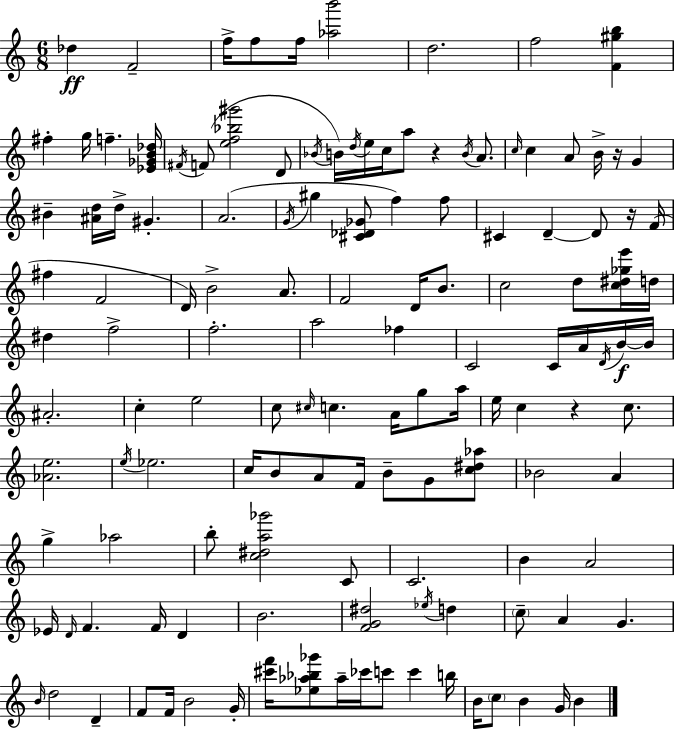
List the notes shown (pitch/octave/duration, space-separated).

Db5/q F4/h F5/s F5/e F5/s [Ab5,B6]/h D5/h. F5/h [F4,G#5,B5]/q F#5/q G5/s F5/q. [Eb4,Gb4,B4,Db5]/s {F#4/s} F4/e [E5,F5,Bb5,G#6]/h D4/e {Bb4/s} B4/s {D5/s} E5/s C5/s A5/e R/q {B4/s} A4/e. {C5/s} C5/q A4/e B4/s R/s G4/q B#4/q [A#4,D5]/s D5/s G#4/q. A4/h. {G4/s} G#5/q [C#4,Db4,Gb4]/e F5/q F5/e C#4/q D4/q D4/e R/s F4/s F#5/q F4/h D4/s B4/h A4/e. F4/h D4/s B4/e. C5/h D5/e [C5,D#5,Gb5,E6]/s D5/s D#5/q F5/h F5/h. A5/h Fb5/q C4/h C4/s A4/s {D4/s} B4/s B4/s A#4/h. C5/q E5/h C5/e {C#5/s} C5/q. A4/s G5/e A5/s E5/s C5/q R/q C5/e. [Ab4,E5]/h. {E5/s} Eb5/h. C5/s B4/e A4/e F4/s B4/e G4/e [C5,D#5,Ab5]/e Bb4/h A4/q G5/q Ab5/h B5/e [C5,D#5,A5,Gb6]/h C4/e C4/h. B4/q A4/h Eb4/s {D4/s} F4/q. F4/s D4/q B4/h. [F4,G4,D#5]/h {Eb5/s} D5/q C5/e A4/q G4/q. {B4/s} D5/h D4/q F4/e F4/s B4/h G4/s [C#6,F6]/s [Eb5,Ab5,Bb5,Gb6]/e Ab5/s Cb6/s C6/e C6/q B5/s B4/s C5/e B4/q G4/s B4/q